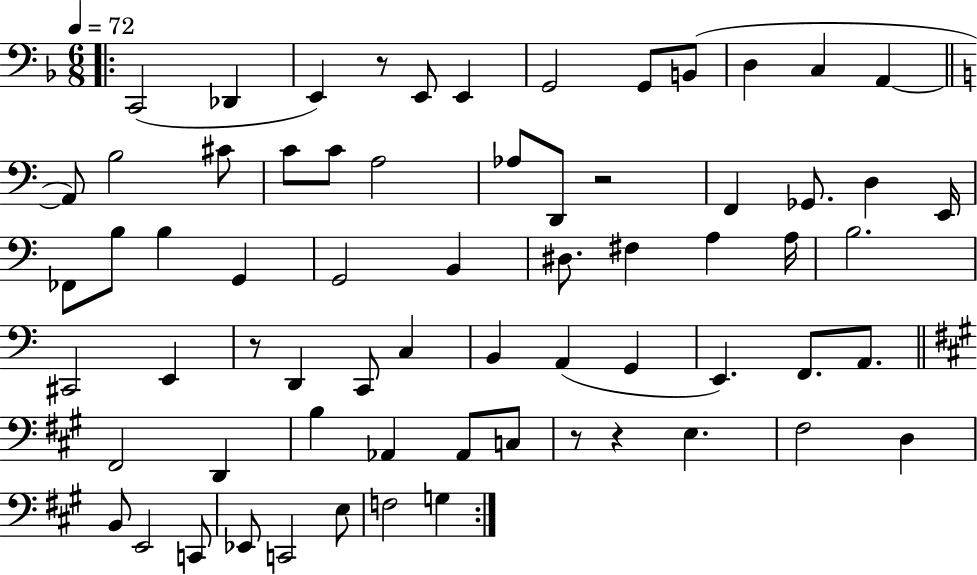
{
  \clef bass
  \numericTimeSignature
  \time 6/8
  \key f \major
  \tempo 4 = 72
  \repeat volta 2 { \bar ".|:" c,2( des,4 | e,4) r8 e,8 e,4 | g,2 g,8 b,8( | d4 c4 a,4~ | \break \bar "||" \break \key a \minor a,8) b2 cis'8 | c'8 c'8 a2 | aes8 d,8 r2 | f,4 ges,8. d4 e,16 | \break fes,8 b8 b4 g,4 | g,2 b,4 | dis8. fis4 a4 a16 | b2. | \break cis,2 e,4 | r8 d,4 c,8 c4 | b,4 a,4( g,4 | e,4.) f,8. a,8. | \break \bar "||" \break \key a \major fis,2 d,4 | b4 aes,4 aes,8 c8 | r8 r4 e4. | fis2 d4 | \break b,8 e,2 c,8 | ees,8 c,2 e8 | f2 g4 | }
}